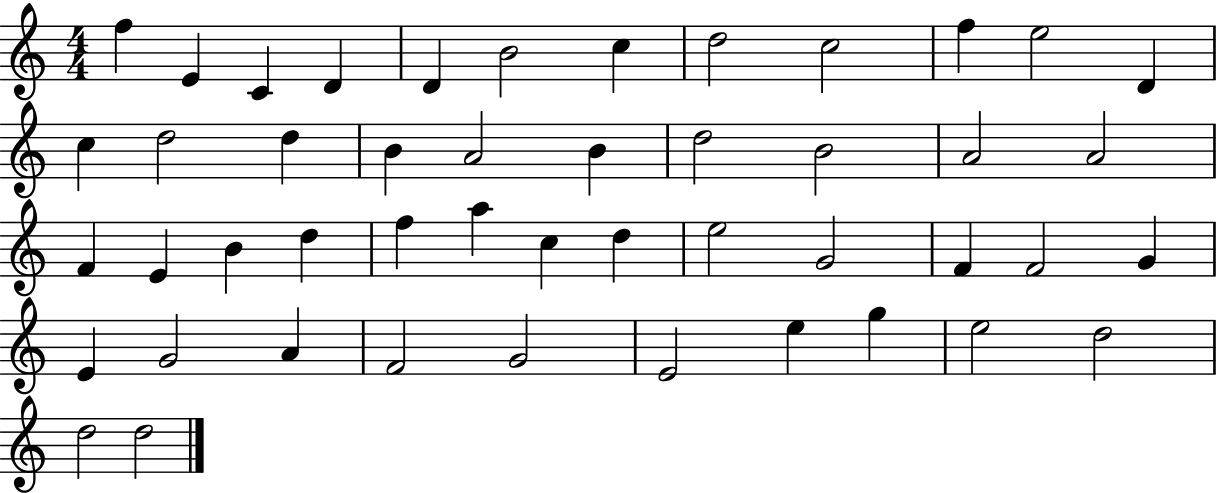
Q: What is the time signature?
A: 4/4